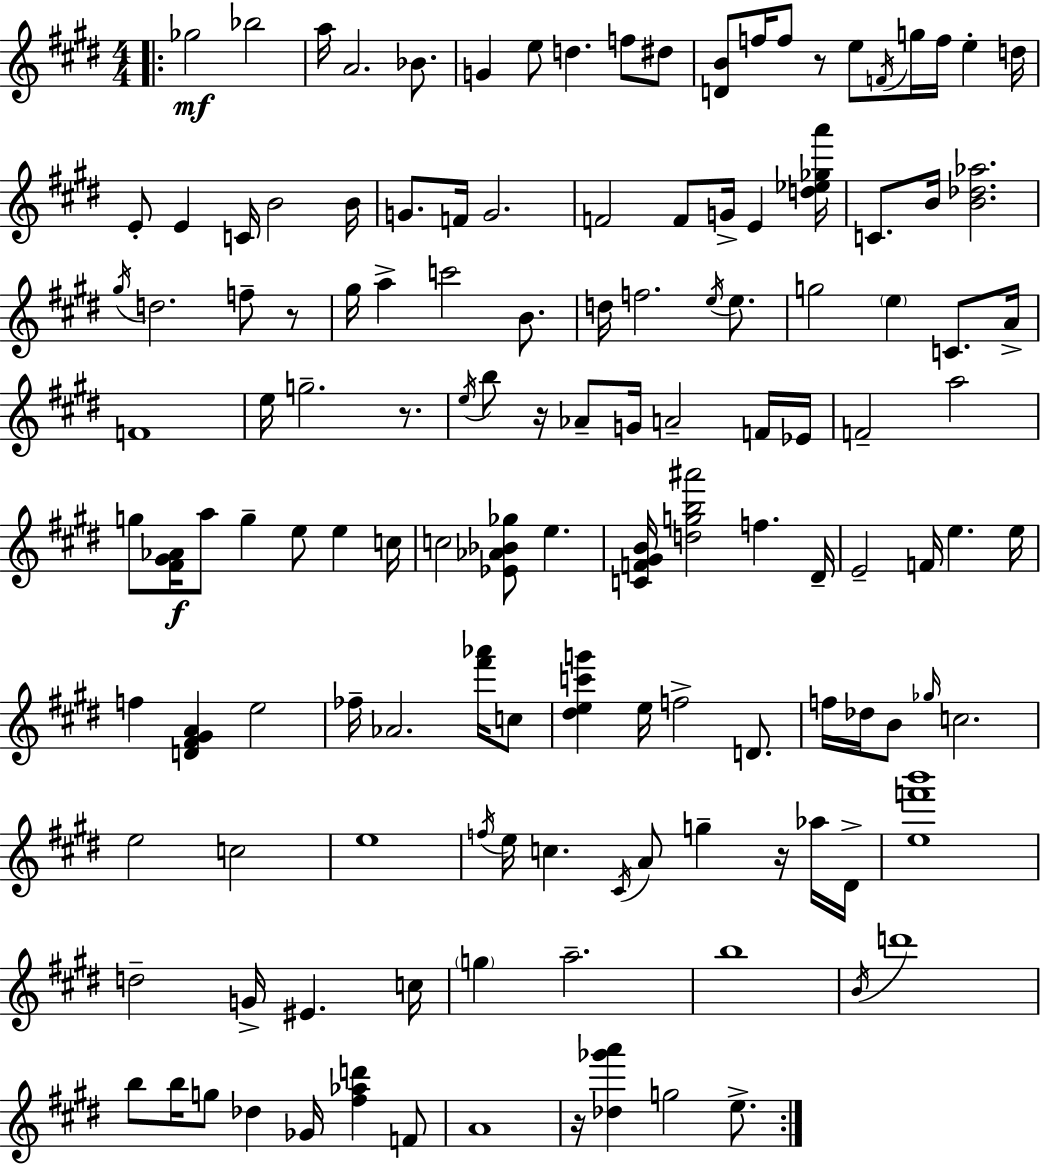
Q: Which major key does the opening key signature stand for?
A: E major